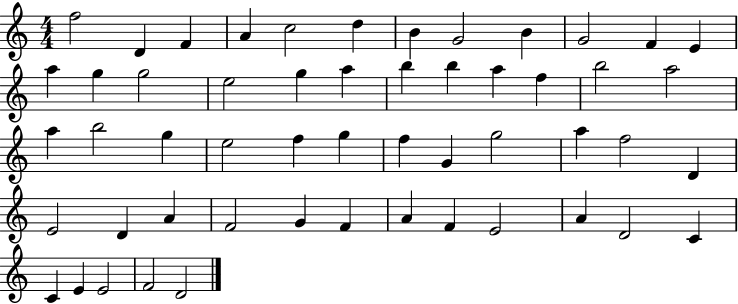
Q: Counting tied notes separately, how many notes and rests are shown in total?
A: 53